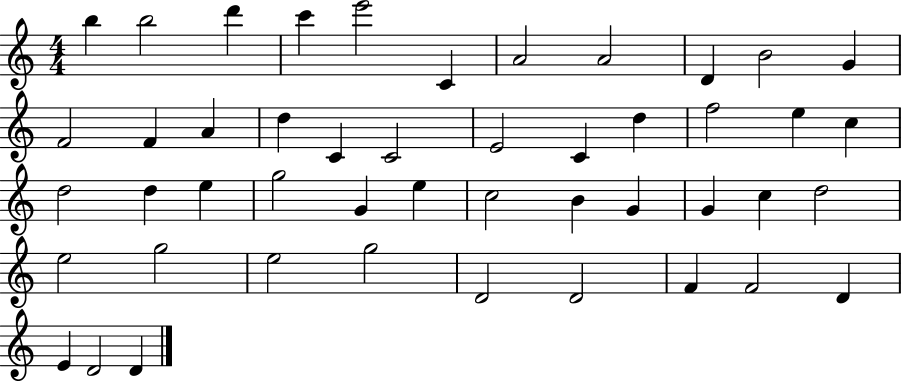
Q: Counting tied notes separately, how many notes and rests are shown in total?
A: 47